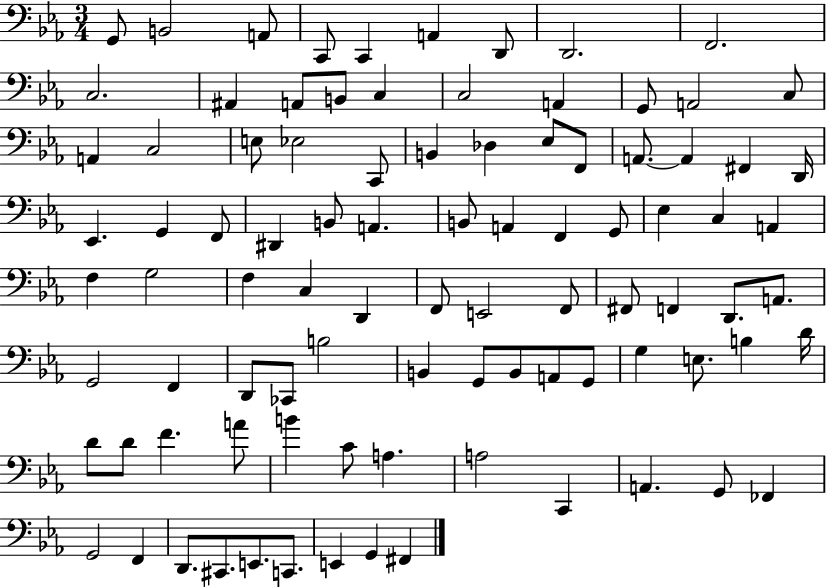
{
  \clef bass
  \numericTimeSignature
  \time 3/4
  \key ees \major
  g,8 b,2 a,8 | c,8 c,4 a,4 d,8 | d,2. | f,2. | \break c2. | ais,4 a,8 b,8 c4 | c2 a,4 | g,8 a,2 c8 | \break a,4 c2 | e8 ees2 c,8 | b,4 des4 ees8 f,8 | a,8.~ a,4 fis,4 d,16 | \break ees,4. g,4 f,8 | dis,4 b,8 a,4. | b,8 a,4 f,4 g,8 | ees4 c4 a,4 | \break f4 g2 | f4 c4 d,4 | f,8 e,2 f,8 | fis,8 f,4 d,8. a,8. | \break g,2 f,4 | d,8 ces,8 b2 | b,4 g,8 b,8 a,8 g,8 | g4 e8. b4 d'16 | \break d'8 d'8 f'4. a'8 | b'4 c'8 a4. | a2 c,4 | a,4. g,8 fes,4 | \break g,2 f,4 | d,8. cis,8. e,8. c,8. | e,4 g,4 fis,4 | \bar "|."
}